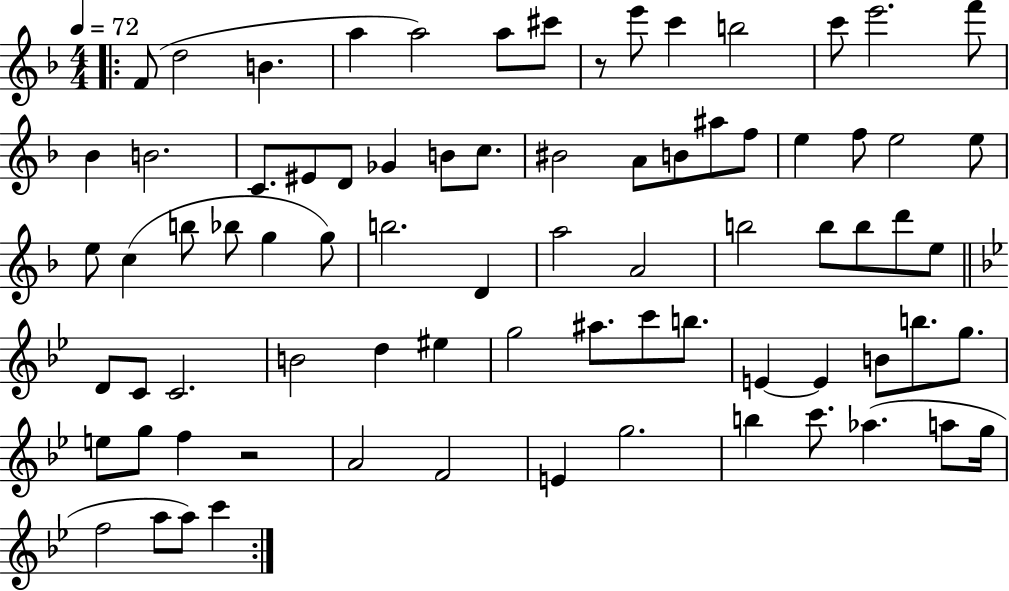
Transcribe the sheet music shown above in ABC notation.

X:1
T:
M:4/4
L:1/8
Q:1/4=72
K:F
|: (F d4 =B3 | a2 a4) a ^c' | z e' c'2 =b4 | c' e'6 f' |
B2 =B6 | C3/2 ^E D _G2 =B c3/2 | ^B4 A =B ^a f | e2 f e4 e |
e (c2 =b _b g2 g) | =b6 D2 | a4 A4 | =b4 =b =b d' e ||
K:Gm
D C C6 | =B4 d2 ^e2 | g4 ^a3/2 c' =b3/2 | =E2- =E2 =B =b3/2 g3/2 |
=e g f2 z4 | A4 F4 | =E2 g6 | =b2 c'3/2 (_a3 =a g/2 |
f4 a a) c'2 :|